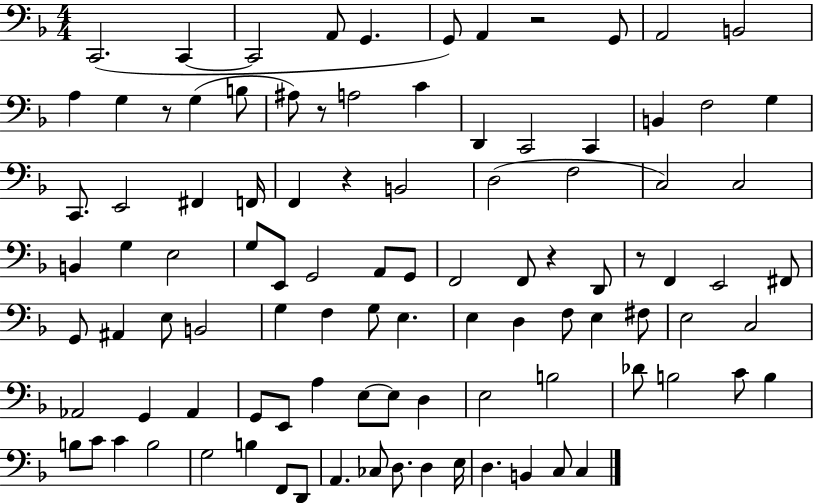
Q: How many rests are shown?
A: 6